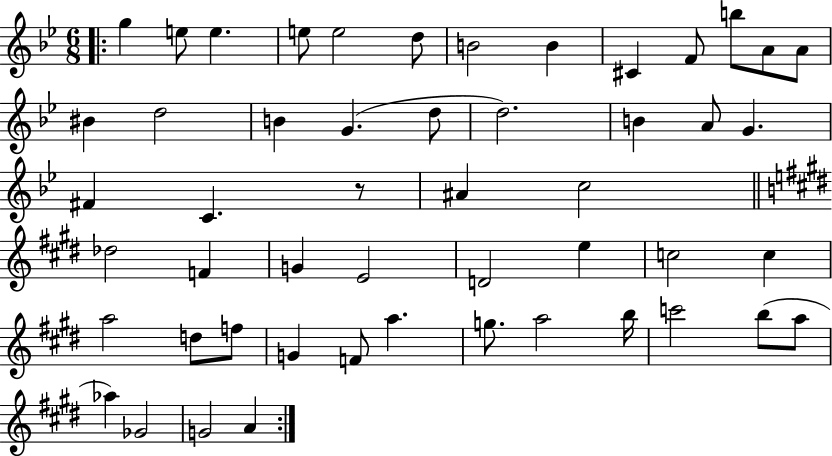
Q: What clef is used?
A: treble